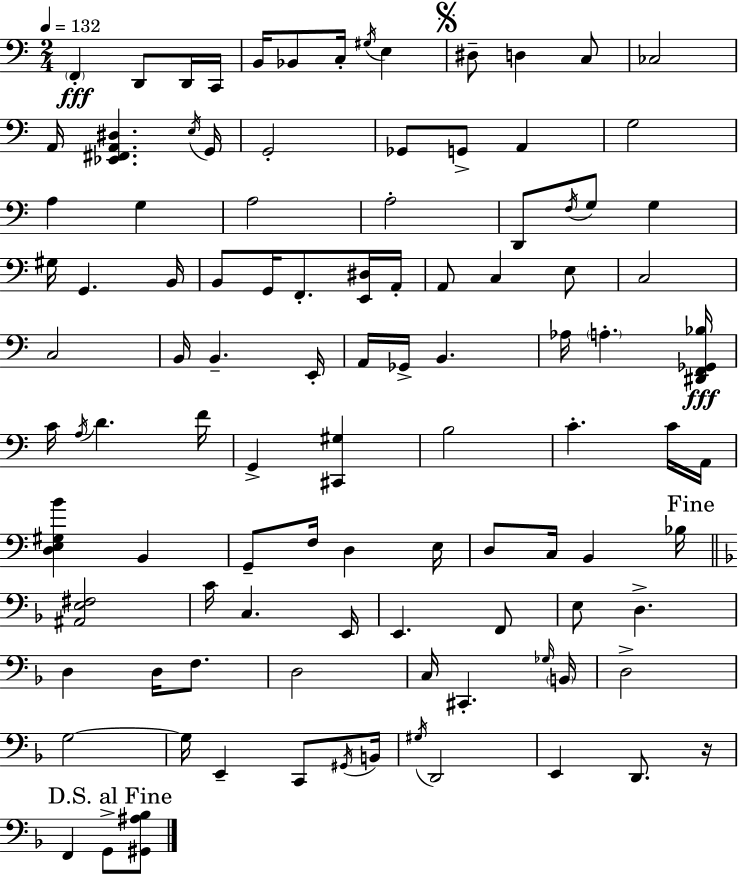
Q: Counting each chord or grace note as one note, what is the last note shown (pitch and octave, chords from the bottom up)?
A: [G#2,A#3,Bb3]